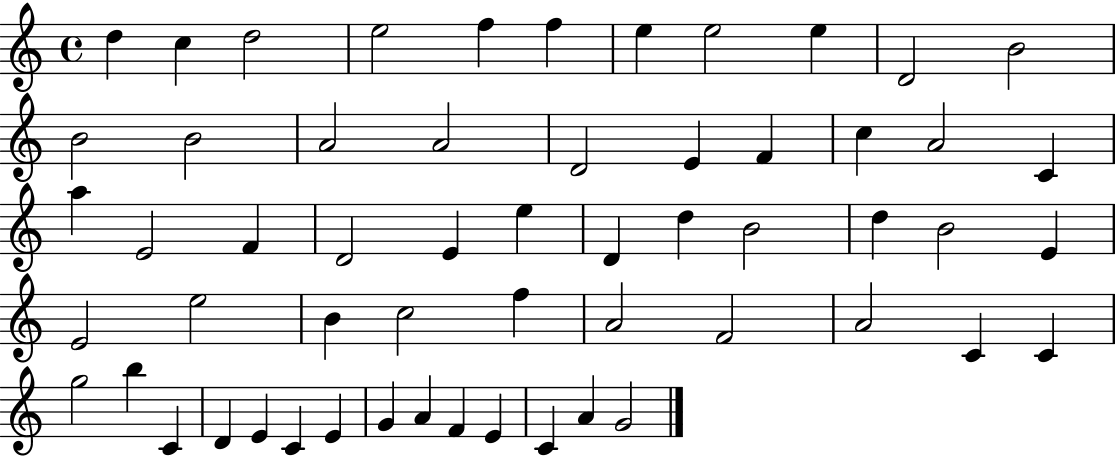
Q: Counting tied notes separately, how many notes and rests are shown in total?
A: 57